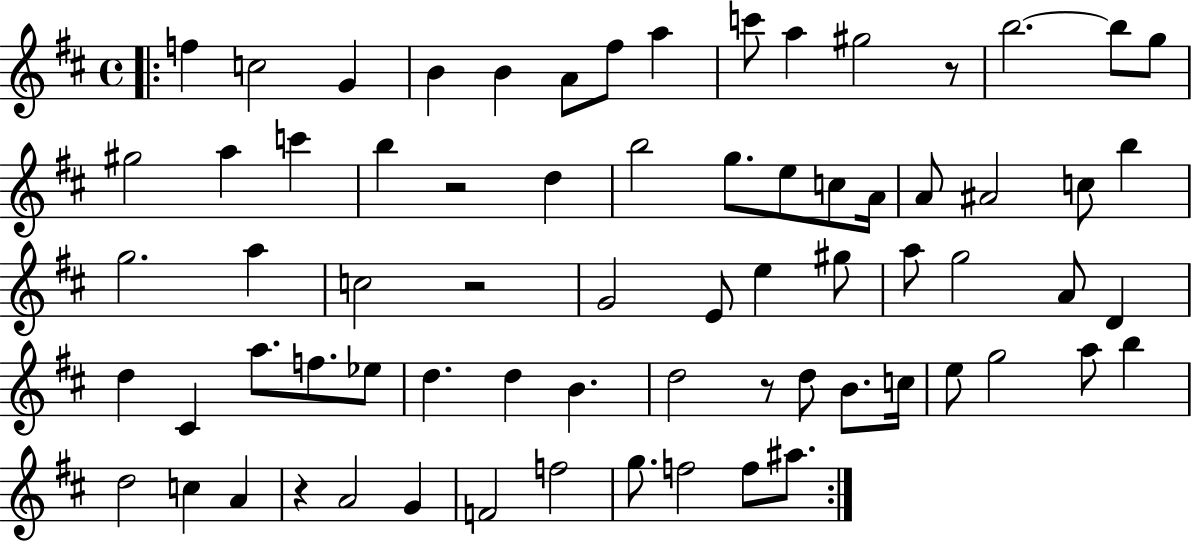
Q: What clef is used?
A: treble